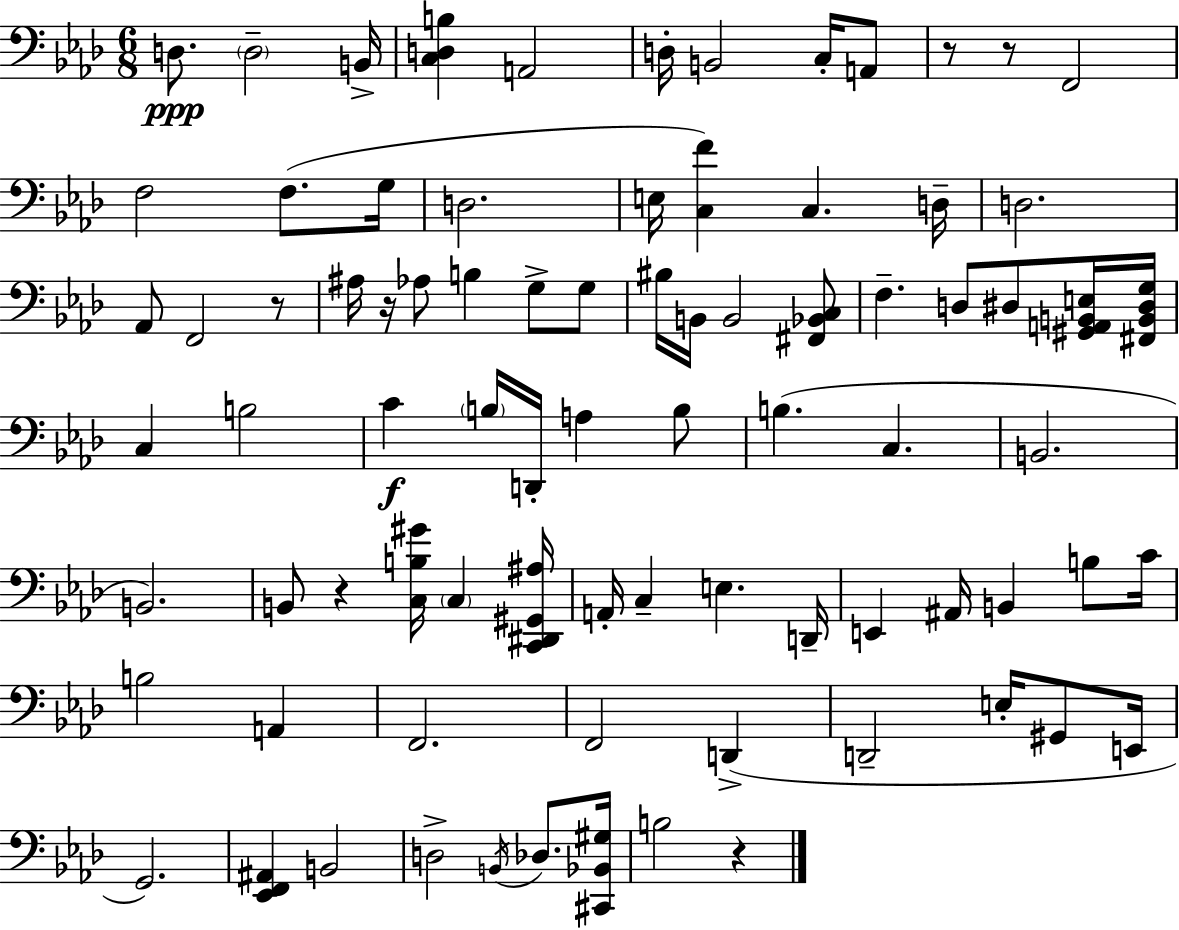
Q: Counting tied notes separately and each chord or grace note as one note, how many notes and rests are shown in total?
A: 82